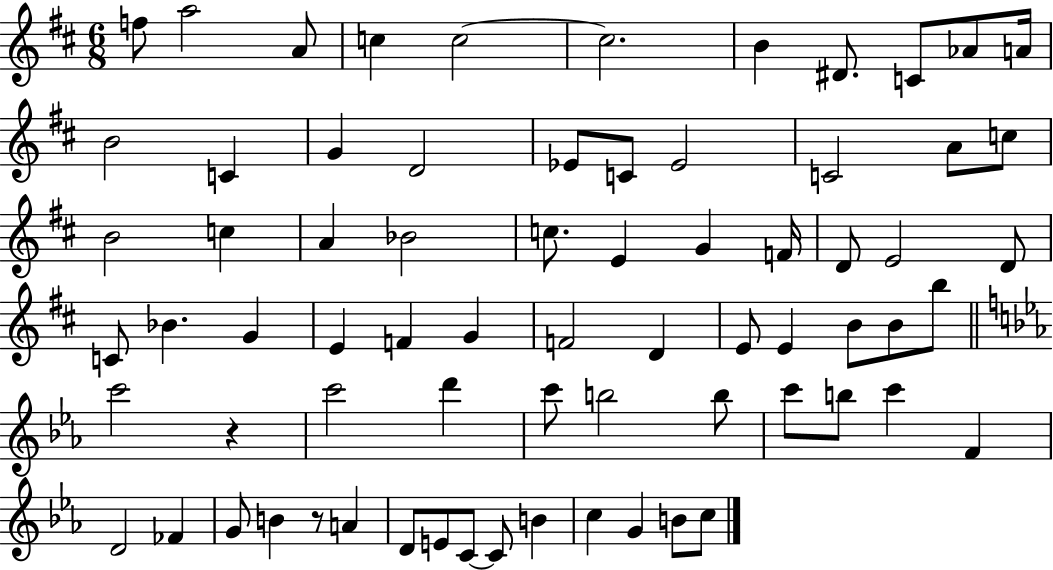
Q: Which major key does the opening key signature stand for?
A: D major